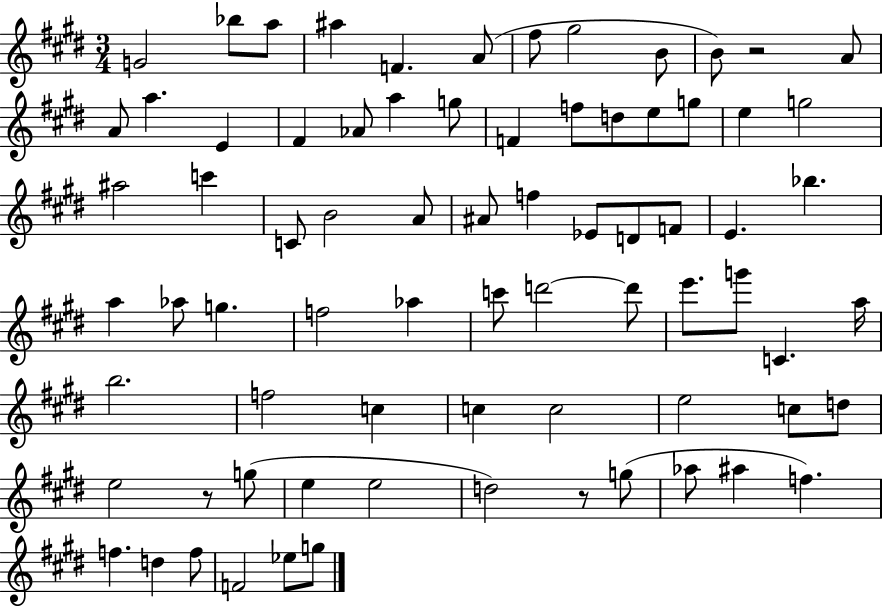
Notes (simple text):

G4/h Bb5/e A5/e A#5/q F4/q. A4/e F#5/e G#5/h B4/e B4/e R/h A4/e A4/e A5/q. E4/q F#4/q Ab4/e A5/q G5/e F4/q F5/e D5/e E5/e G5/e E5/q G5/h A#5/h C6/q C4/e B4/h A4/e A#4/e F5/q Eb4/e D4/e F4/e E4/q. Bb5/q. A5/q Ab5/e G5/q. F5/h Ab5/q C6/e D6/h D6/e E6/e. G6/e C4/q. A5/s B5/h. F5/h C5/q C5/q C5/h E5/h C5/e D5/e E5/h R/e G5/e E5/q E5/h D5/h R/e G5/e Ab5/e A#5/q F5/q. F5/q. D5/q F5/e F4/h Eb5/e G5/e